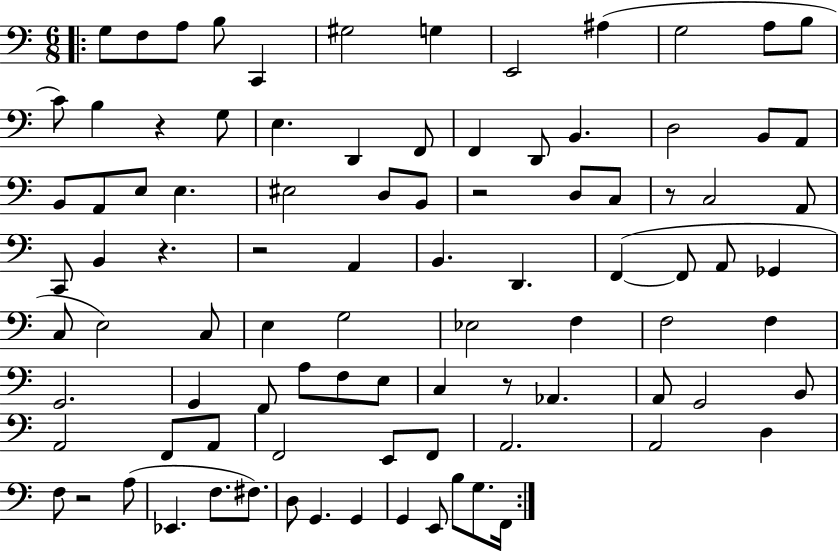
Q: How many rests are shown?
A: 7